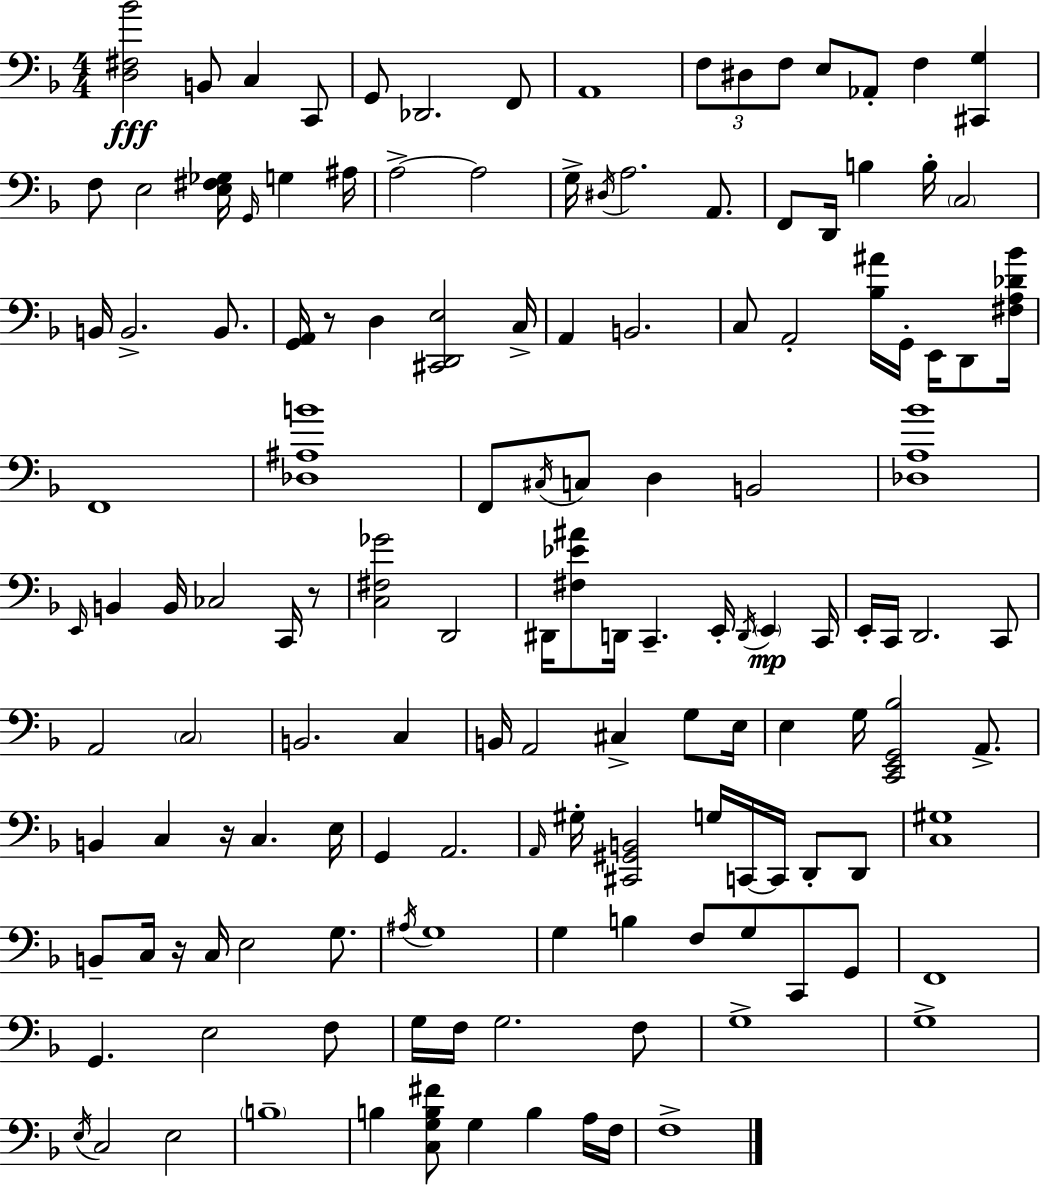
[D3,F#3,Bb4]/h B2/e C3/q C2/e G2/e Db2/h. F2/e A2/w 3(F3/e D#3/e F3/e) E3/e Ab2/e F3/q [C#2,G3]/q F3/e E3/h [E3,F#3,Gb3]/s {G2/s} G3/q A#3/s A3/h A3/h G3/s {D#3/s} A3/h. A2/e. F2/e D2/s B3/q B3/s C3/h B2/s B2/h. B2/e. [G2,A2]/s R/e D3/q [C#2,D2,E3]/h C3/s A2/q B2/h. C3/e A2/h [Bb3,A#4]/s G2/s E2/s D2/e [F#3,A3,Db4,Bb4]/s F2/w [Db3,A#3,B4]/w F2/e {C#3/s} C3/e D3/q B2/h [Db3,A3,Bb4]/w {E2/s} B2/q B2/s Cb3/h C2/s R/e [C3,F#3,Gb4]/h D2/h D#2/s [F#3,Eb4,A#4]/e D2/s C2/q. E2/s {D2/s} E2/q C2/s E2/s C2/s D2/h. C2/e A2/h C3/h B2/h. C3/q B2/s A2/h C#3/q G3/e E3/s E3/q G3/s [C2,E2,G2,Bb3]/h A2/e. B2/q C3/q R/s C3/q. E3/s G2/q A2/h. {A2/s} G#3/s [C#2,G#2,B2]/h G3/s C2/s C2/s D2/e D2/e [C3,G#3]/w B2/e C3/s R/s C3/s E3/h G3/e. {A#3/s} G3/w G3/q B3/q F3/e G3/e C2/e G2/e F2/w G2/q. E3/h F3/e G3/s F3/s G3/h. F3/e G3/w G3/w {E3/s} C3/h E3/h B3/w B3/q [C3,G3,B3,F#4]/e G3/q B3/q A3/s F3/s F3/w